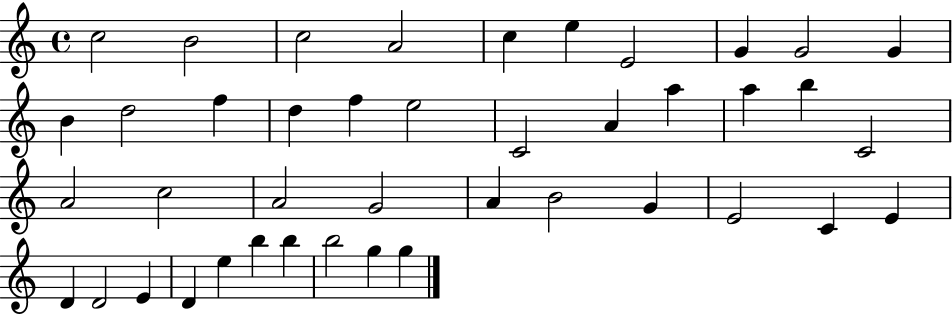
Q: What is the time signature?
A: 4/4